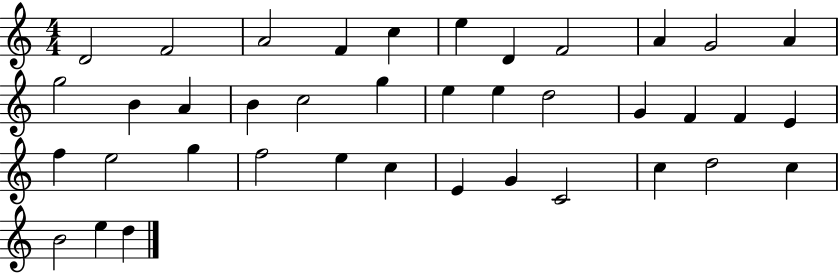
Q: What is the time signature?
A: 4/4